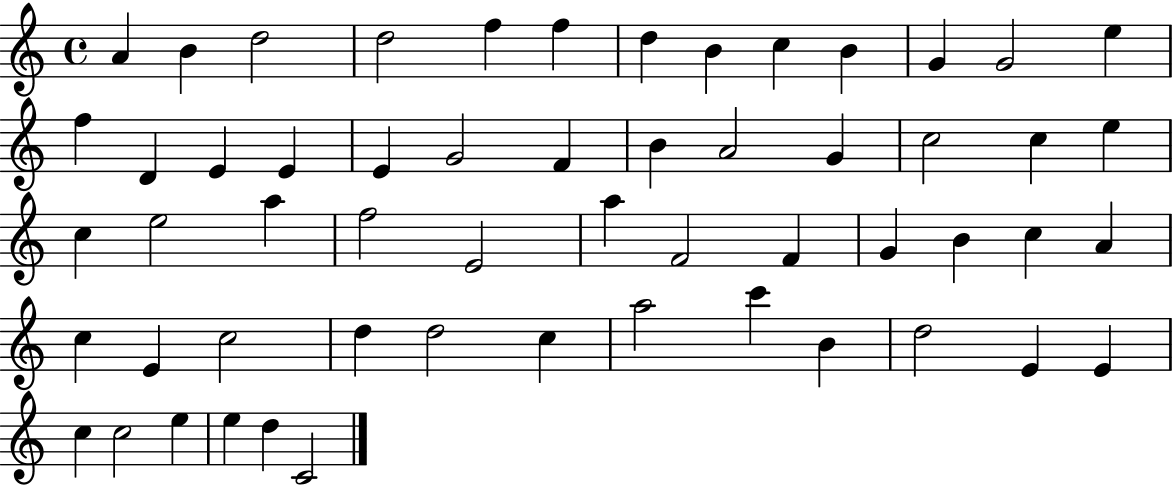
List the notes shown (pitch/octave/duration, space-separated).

A4/q B4/q D5/h D5/h F5/q F5/q D5/q B4/q C5/q B4/q G4/q G4/h E5/q F5/q D4/q E4/q E4/q E4/q G4/h F4/q B4/q A4/h G4/q C5/h C5/q E5/q C5/q E5/h A5/q F5/h E4/h A5/q F4/h F4/q G4/q B4/q C5/q A4/q C5/q E4/q C5/h D5/q D5/h C5/q A5/h C6/q B4/q D5/h E4/q E4/q C5/q C5/h E5/q E5/q D5/q C4/h